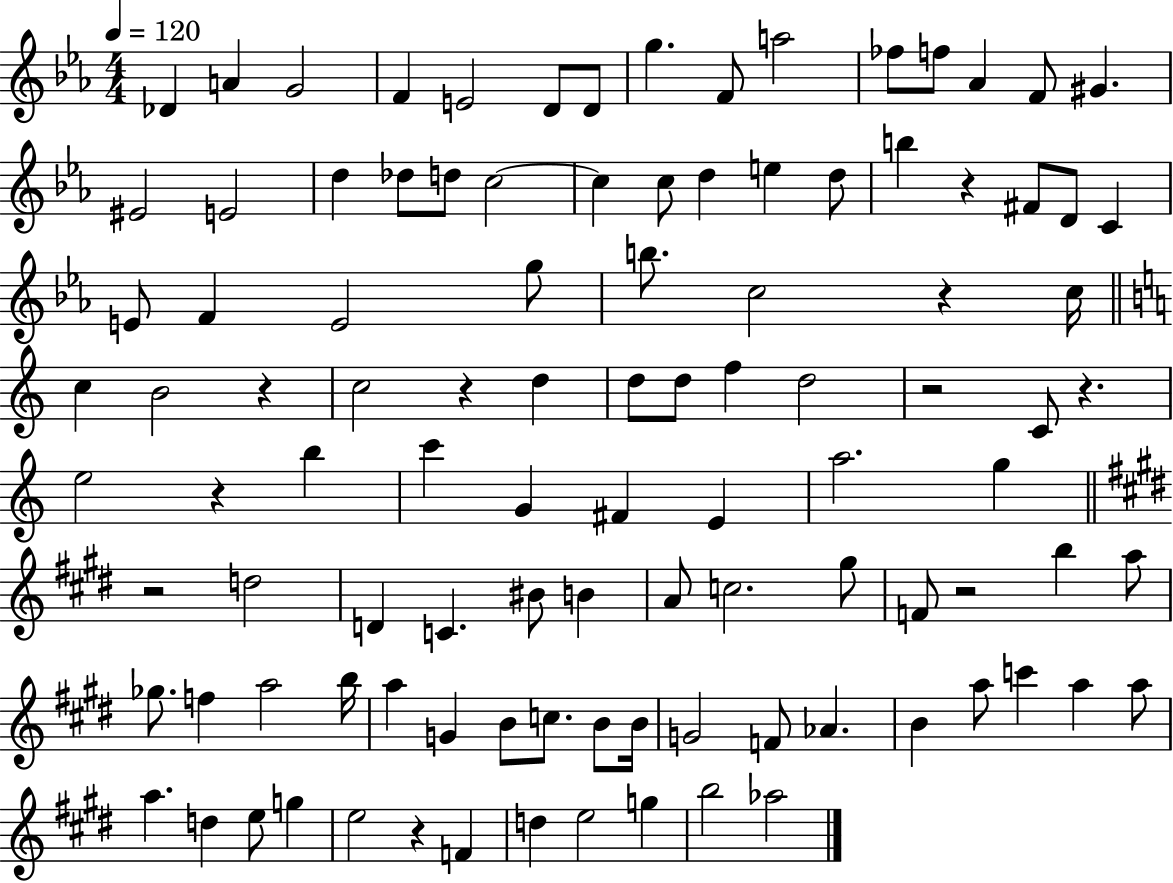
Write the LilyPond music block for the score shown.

{
  \clef treble
  \numericTimeSignature
  \time 4/4
  \key ees \major
  \tempo 4 = 120
  des'4 a'4 g'2 | f'4 e'2 d'8 d'8 | g''4. f'8 a''2 | fes''8 f''8 aes'4 f'8 gis'4. | \break eis'2 e'2 | d''4 des''8 d''8 c''2~ | c''4 c''8 d''4 e''4 d''8 | b''4 r4 fis'8 d'8 c'4 | \break e'8 f'4 e'2 g''8 | b''8. c''2 r4 c''16 | \bar "||" \break \key a \minor c''4 b'2 r4 | c''2 r4 d''4 | d''8 d''8 f''4 d''2 | r2 c'8 r4. | \break e''2 r4 b''4 | c'''4 g'4 fis'4 e'4 | a''2. g''4 | \bar "||" \break \key e \major r2 d''2 | d'4 c'4. bis'8 b'4 | a'8 c''2. gis''8 | f'8 r2 b''4 a''8 | \break ges''8. f''4 a''2 b''16 | a''4 g'4 b'8 c''8. b'8 b'16 | g'2 f'8 aes'4. | b'4 a''8 c'''4 a''4 a''8 | \break a''4. d''4 e''8 g''4 | e''2 r4 f'4 | d''4 e''2 g''4 | b''2 aes''2 | \break \bar "|."
}